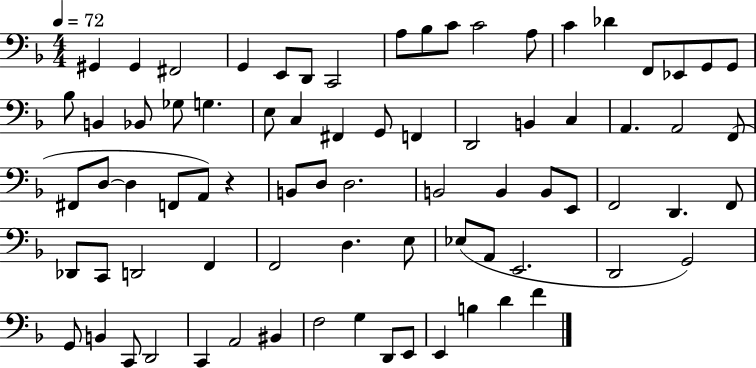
{
  \clef bass
  \numericTimeSignature
  \time 4/4
  \key f \major
  \tempo 4 = 72
  gis,4 gis,4 fis,2 | g,4 e,8 d,8 c,2 | a8 bes8 c'8 c'2 a8 | c'4 des'4 f,8 ees,8 g,8 g,8 | \break bes8 b,4 bes,8 ges8 g4. | e8 c4 fis,4 g,8 f,4 | d,2 b,4 c4 | a,4. a,2 f,8( | \break fis,8 d8~ d4 f,8 a,8) r4 | b,8 d8 d2. | b,2 b,4 b,8 e,8 | f,2 d,4. f,8 | \break des,8 c,8 d,2 f,4 | f,2 d4. e8 | ees8( a,8 e,2. | d,2 g,2) | \break g,8 b,4 c,8 d,2 | c,4 a,2 bis,4 | f2 g4 d,8 e,8 | e,4 b4 d'4 f'4 | \break \bar "|."
}